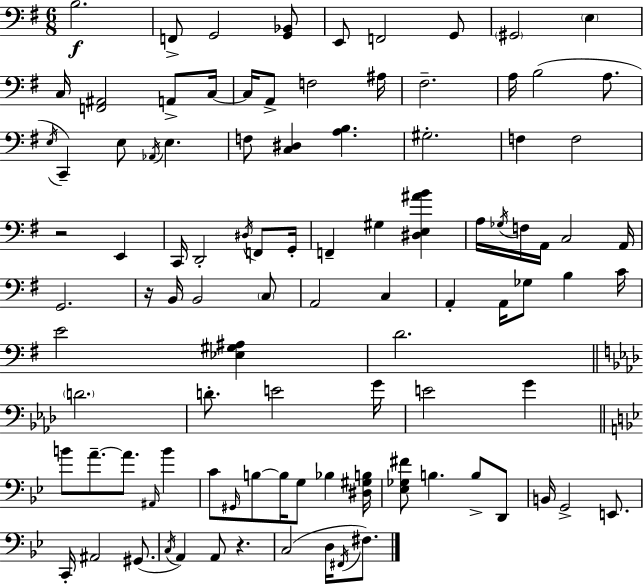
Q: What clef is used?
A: bass